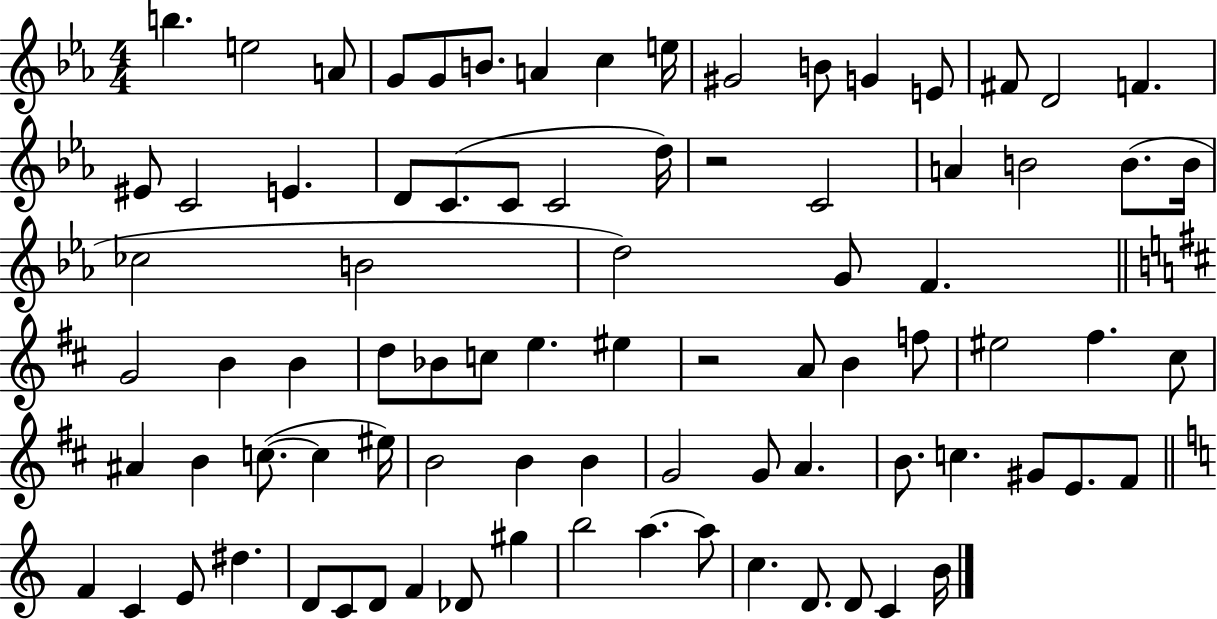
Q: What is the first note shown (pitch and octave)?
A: B5